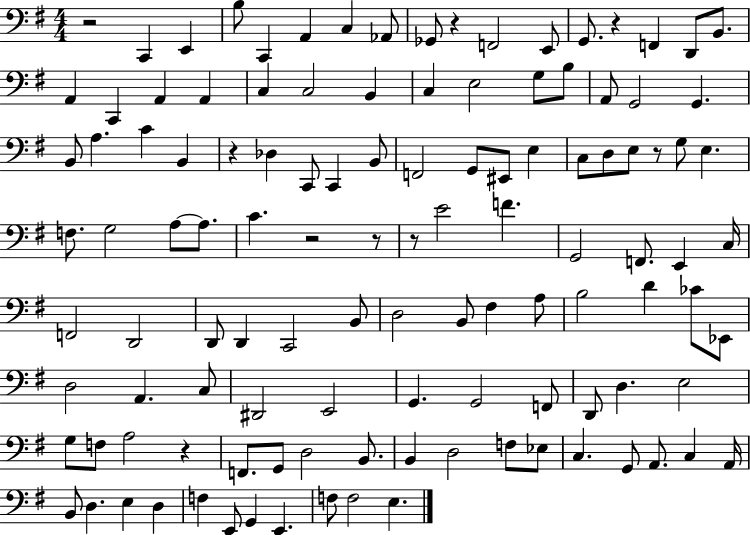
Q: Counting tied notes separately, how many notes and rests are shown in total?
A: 117